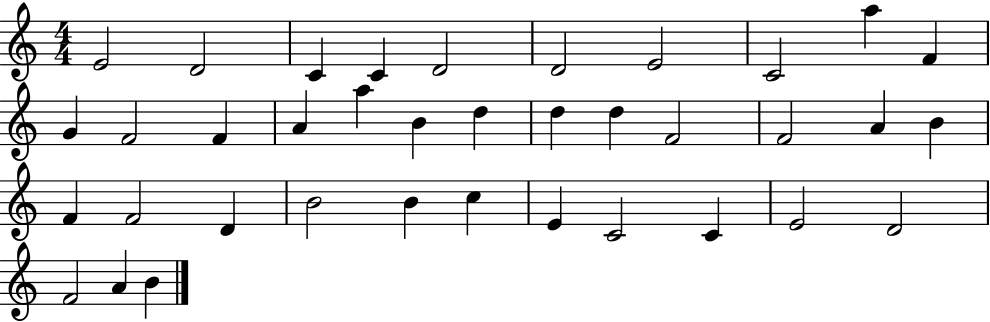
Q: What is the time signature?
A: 4/4